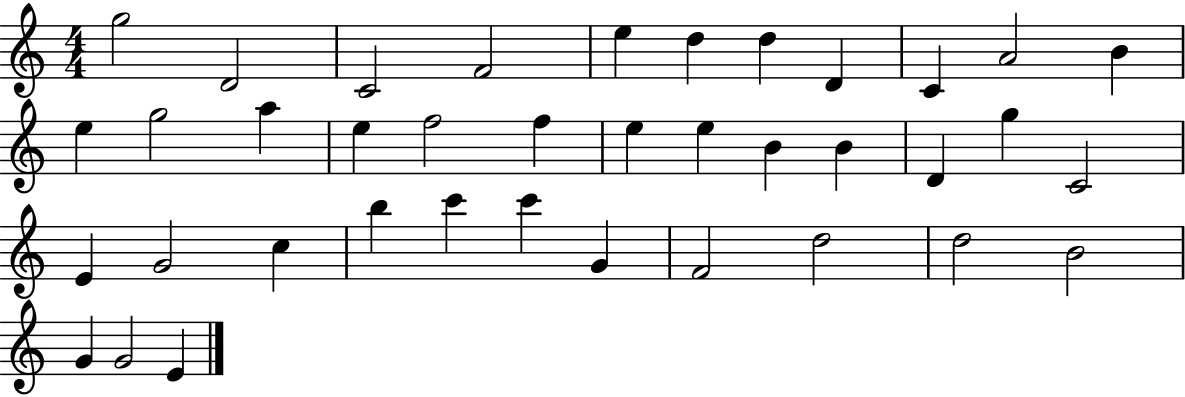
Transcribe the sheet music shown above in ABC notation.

X:1
T:
M:4/4
L:1/8
K:C
g4 D4 | C4 F4 | e2 d2 d2 D2 | C2 A4 B2 |
e2 g4 a2 | e2 f4 f2 | e2 e2 B2 B2 | D2 g2 C4 |
E2 G4 c2 | b2 c'2 c'2 G2 | F4 d4 | d4 B4 |
G2 G4 E2 |]